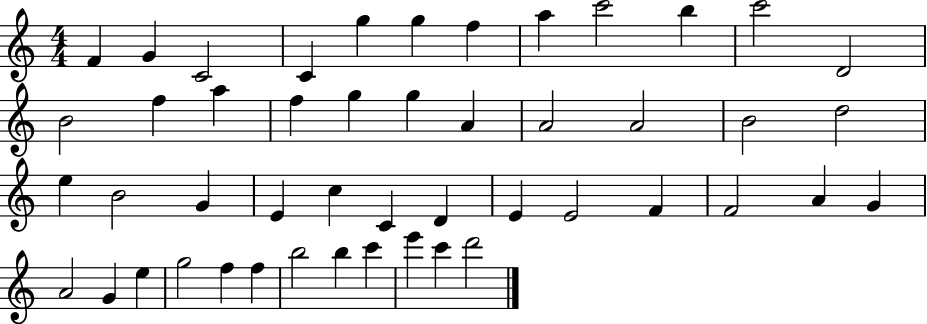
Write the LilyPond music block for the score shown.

{
  \clef treble
  \numericTimeSignature
  \time 4/4
  \key c \major
  f'4 g'4 c'2 | c'4 g''4 g''4 f''4 | a''4 c'''2 b''4 | c'''2 d'2 | \break b'2 f''4 a''4 | f''4 g''4 g''4 a'4 | a'2 a'2 | b'2 d''2 | \break e''4 b'2 g'4 | e'4 c''4 c'4 d'4 | e'4 e'2 f'4 | f'2 a'4 g'4 | \break a'2 g'4 e''4 | g''2 f''4 f''4 | b''2 b''4 c'''4 | e'''4 c'''4 d'''2 | \break \bar "|."
}